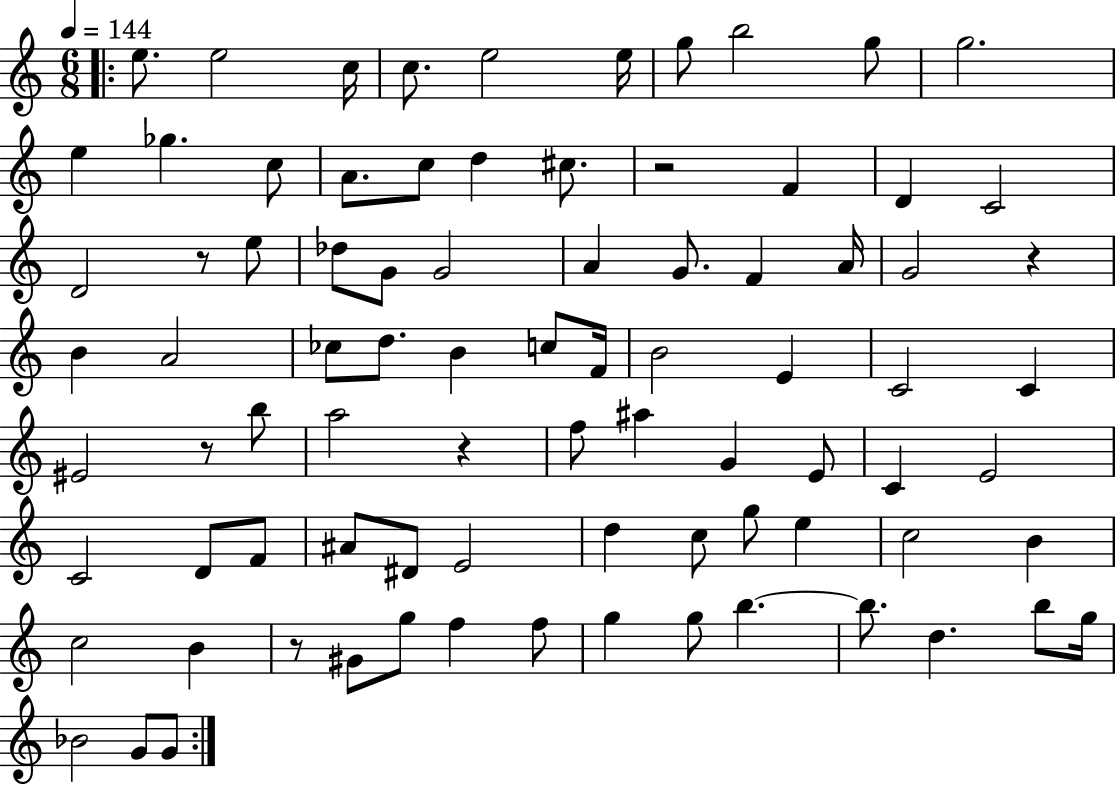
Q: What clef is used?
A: treble